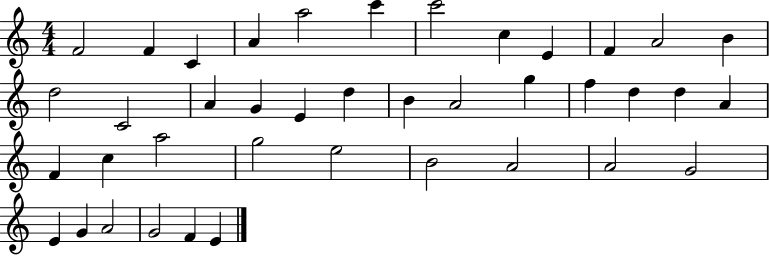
X:1
T:
M:4/4
L:1/8
K:C
F4 F2 C2 | A2 a4 c'2 | c'4 c2 E2 | F2 A4 B2 |
d4 C4 | A2 G2 E2 d2 | B2 A4 g2 | f2 d2 d2 A2 |
F2 c2 a4 | g4 e4 | B4 A4 | A4 G4 |
E2 G2 A4 | G4 F2 E2 |]